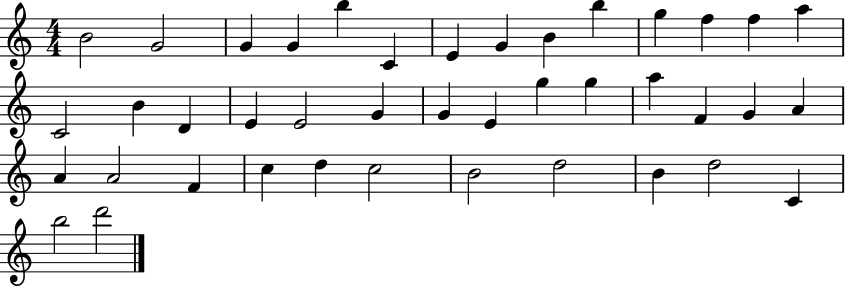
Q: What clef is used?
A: treble